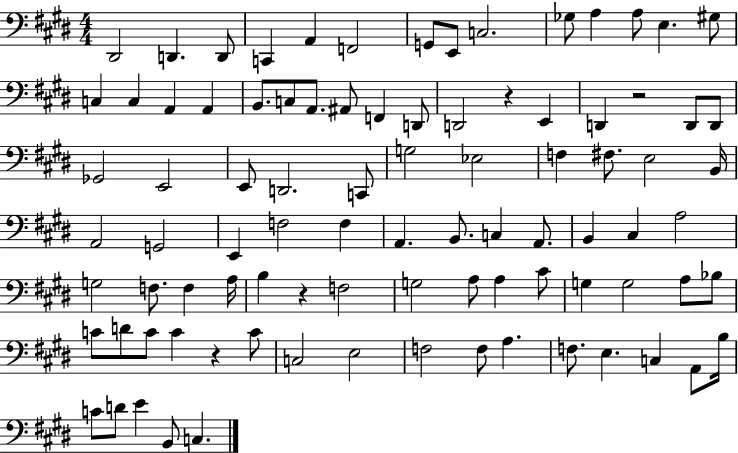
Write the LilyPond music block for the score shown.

{
  \clef bass
  \numericTimeSignature
  \time 4/4
  \key e \major
  dis,2 d,4. d,8 | c,4 a,4 f,2 | g,8 e,8 c2. | ges8 a4 a8 e4. gis8 | \break c4 c4 a,4 a,4 | b,8. c8 a,8. ais,8 f,4 d,8 | d,2 r4 e,4 | d,4 r2 d,8 d,8 | \break ges,2 e,2 | e,8 d,2. c,8 | g2 ees2 | f4 fis8. e2 b,16 | \break a,2 g,2 | e,4 f2 f4 | a,4. b,8. c4 a,8. | b,4 cis4 a2 | \break g2 f8. f4 a16 | b4 r4 f2 | g2 a8 a4 cis'8 | g4 g2 a8 bes8 | \break c'8 d'8 c'8 c'4 r4 c'8 | c2 e2 | f2 f8 a4. | f8. e4. c4 a,8 b16 | \break c'8 d'8 e'4 b,8 c4. | \bar "|."
}